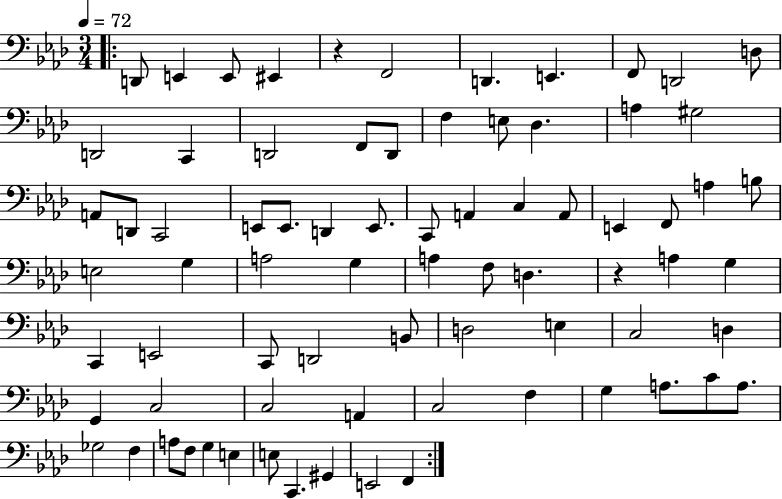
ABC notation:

X:1
T:
M:3/4
L:1/8
Q:1/4=72
K:Ab clef=bass
|: =D,, =E,,2 =E,, ^E,,2 | z2 F,,4 | =D,,3 =E,,3 | F,, =D,,4 =D, |
=D,,4 C,,2 | =D,,4 F,, =D,, | F,2 =E, D,3 | =A,2 ^G,4 |
=A,, =D,, C,,4 | =E,, =E,,3/2 =D,,2 =E,,3/2 | C,, =A,,2 C,2 =A,, | =E,,2 F,, =A,2 =B, |
=E,4 G,2 | =A,4 G,2 | =A,2 F, =D,3 | z2 =A,2 G,2 |
C,,2 =E,,4 | C,, =D,,4 =B,, | =D,4 =E,2 | C,4 =D,2 |
G,,2 C,4 | C,4 =A,,2 | C,4 F,2 | G,2 =A,3/2 C =A,3/2 |
_G,4 F,2 | =A, F, G,2 =E,2 | =E, C,,3 ^G,,2 | =E,,4 F,,2 :|